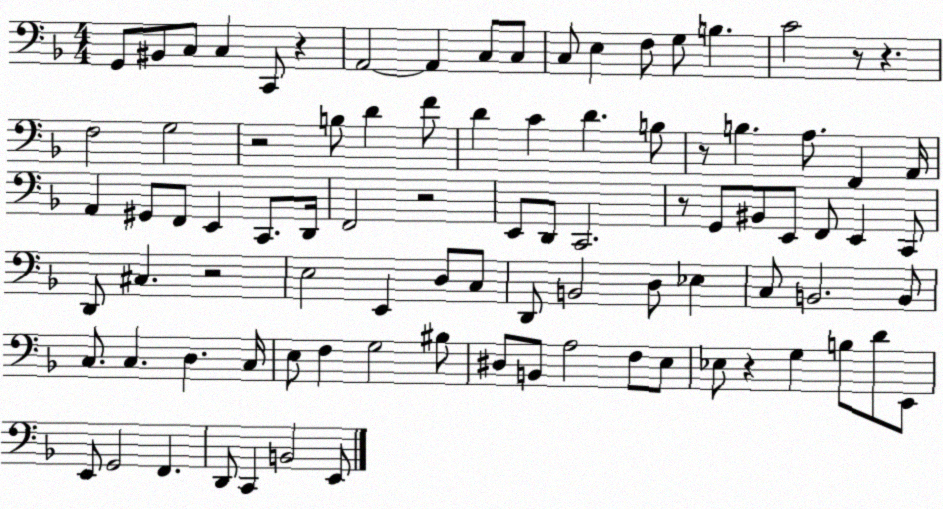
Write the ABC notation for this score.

X:1
T:
M:4/4
L:1/8
K:F clef=bass
G,, ^B,, C, C,2 C,, z2 | A,,4- A,,2 C, C, | C, E,2 F, G, =B,3 | C4 z z3 |
F,4 G,4 | z4 =B, D2 F | D2 C2 D3 =B, | z =B,3 A,3/2 F,,2 A,,/2 |
A,,2 ^G,, F,, E,,2 C,,3/2 D,,/2 | F,,4 z4 | E,, D,, C,,6 | z G,, ^B,, E,, F,, E,,2 C,, |
D,, ^C,3 z4 | E,4 E,,2 D, C, | D,, =B,,4 D, _E,2 | C, =B,,6 =B,, |
C,3/2 C,3 D,3 C,/2 | E, F,2 G,4 ^B, | ^D, =B,, A,4 F, E, | _E, z2 G,2 =B, D =E,, |
E,, G,,4 F,,3 | D,, C,,2 =B,,4 E,, |]